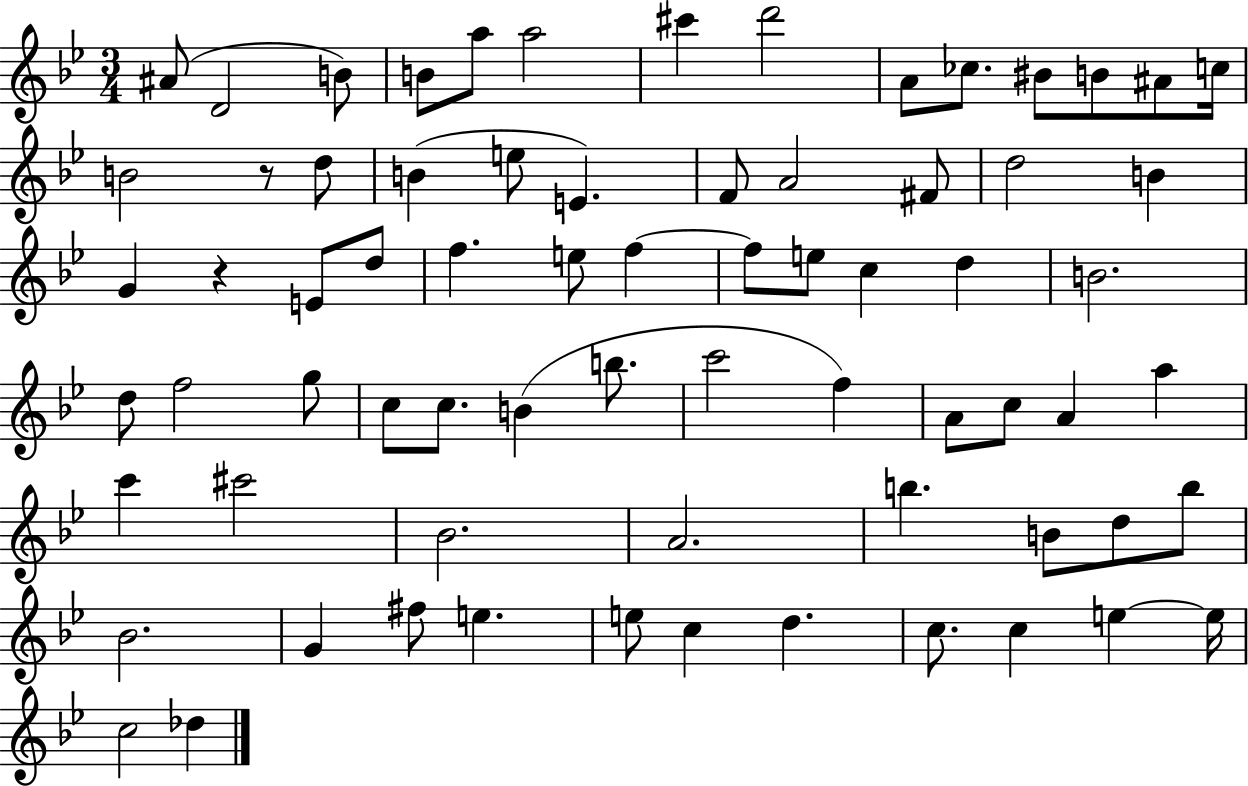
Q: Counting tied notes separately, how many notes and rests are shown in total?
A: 71